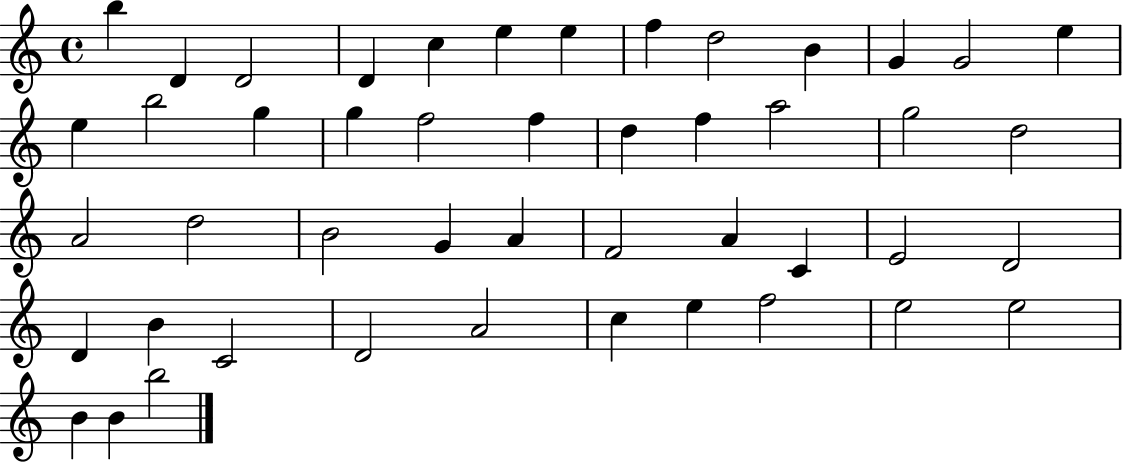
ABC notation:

X:1
T:
M:C
L:1/8
K:C
b2 D2 D4 | D2 c2 e2 e2 | f2 d4 B2 | G2 G4 e2 |
e2 b4 g2 | g2 f4 f2 | d2 f2 a4 | g4 d4 |
A4 d4 | B4 G2 A2 | F4 A2 C2 | E4 D4 |
D2 B2 C4 | D4 A4 | c2 e2 f4 | e4 e4 |
B2 B2 b4 |]